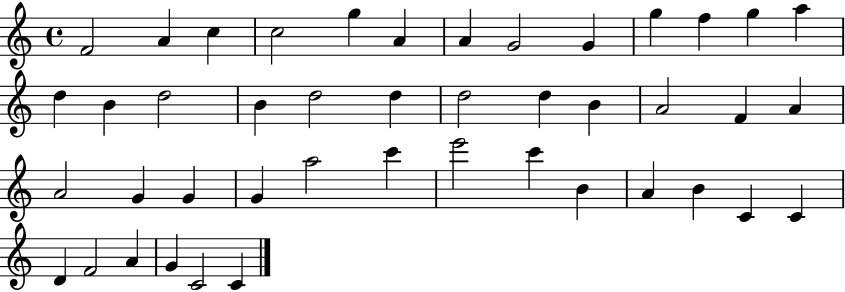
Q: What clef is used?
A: treble